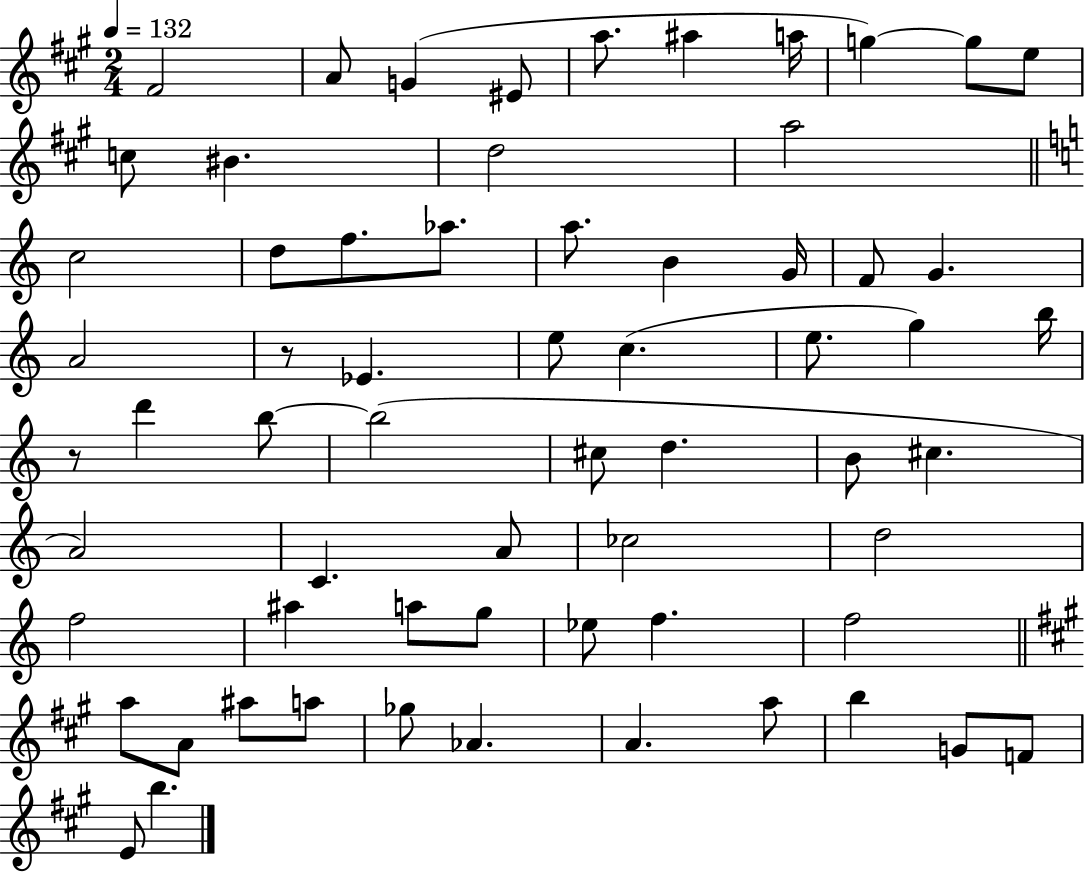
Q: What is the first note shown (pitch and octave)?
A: F#4